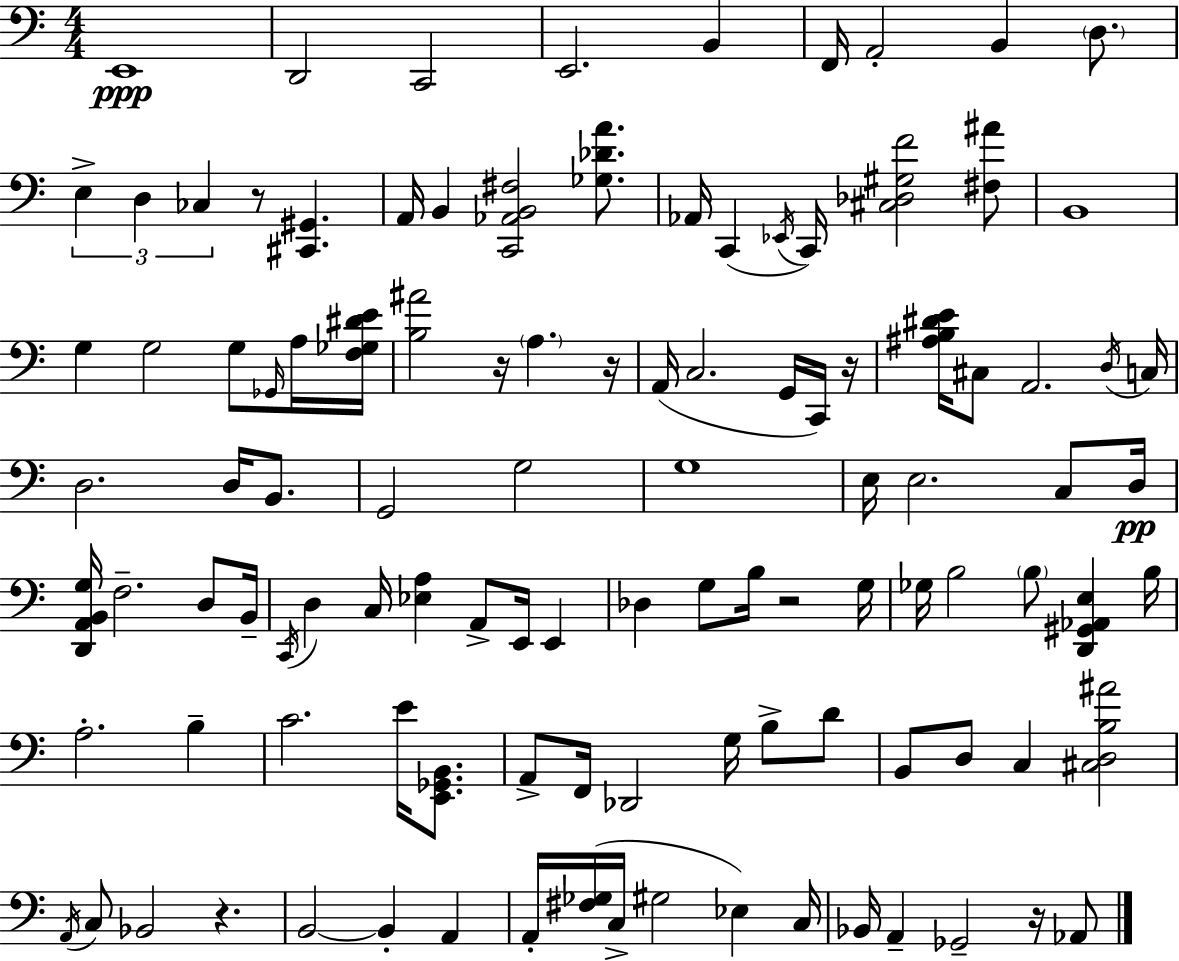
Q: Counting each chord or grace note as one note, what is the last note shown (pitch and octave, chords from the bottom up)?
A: Ab2